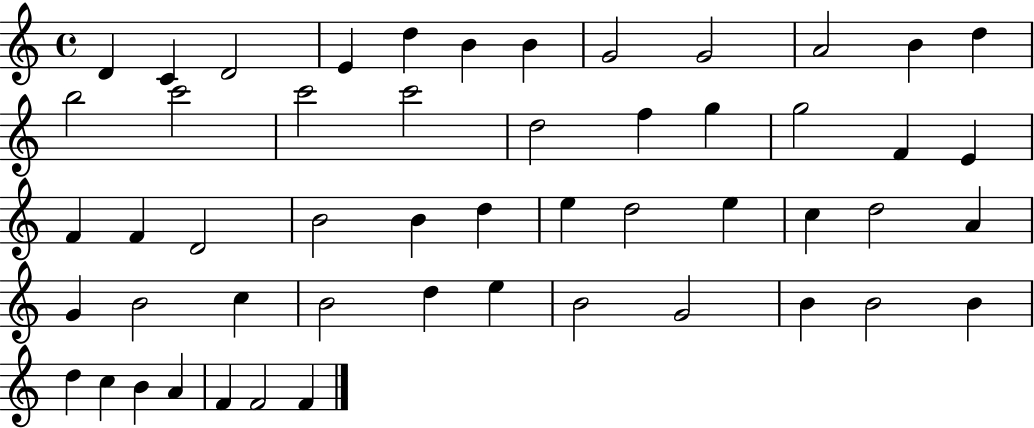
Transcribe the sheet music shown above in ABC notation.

X:1
T:
M:C
L:1/8
K:C
D2 C2 D4 | E2 d2 B2 B2 | G4 G4 | A4 B2 d2 |
b4 c'4 | c'4 c'4 | d4 f2 g2 | g4 F2 E2 |
F2 F2 D4 | B4 B2 d2 | e2 d4 e2 | c2 d4 A2 |
G2 B4 c2 | B4 d2 e2 | B4 G4 | B2 B4 B2 |
d2 c2 B2 A2 | F2 F4 F2 |]